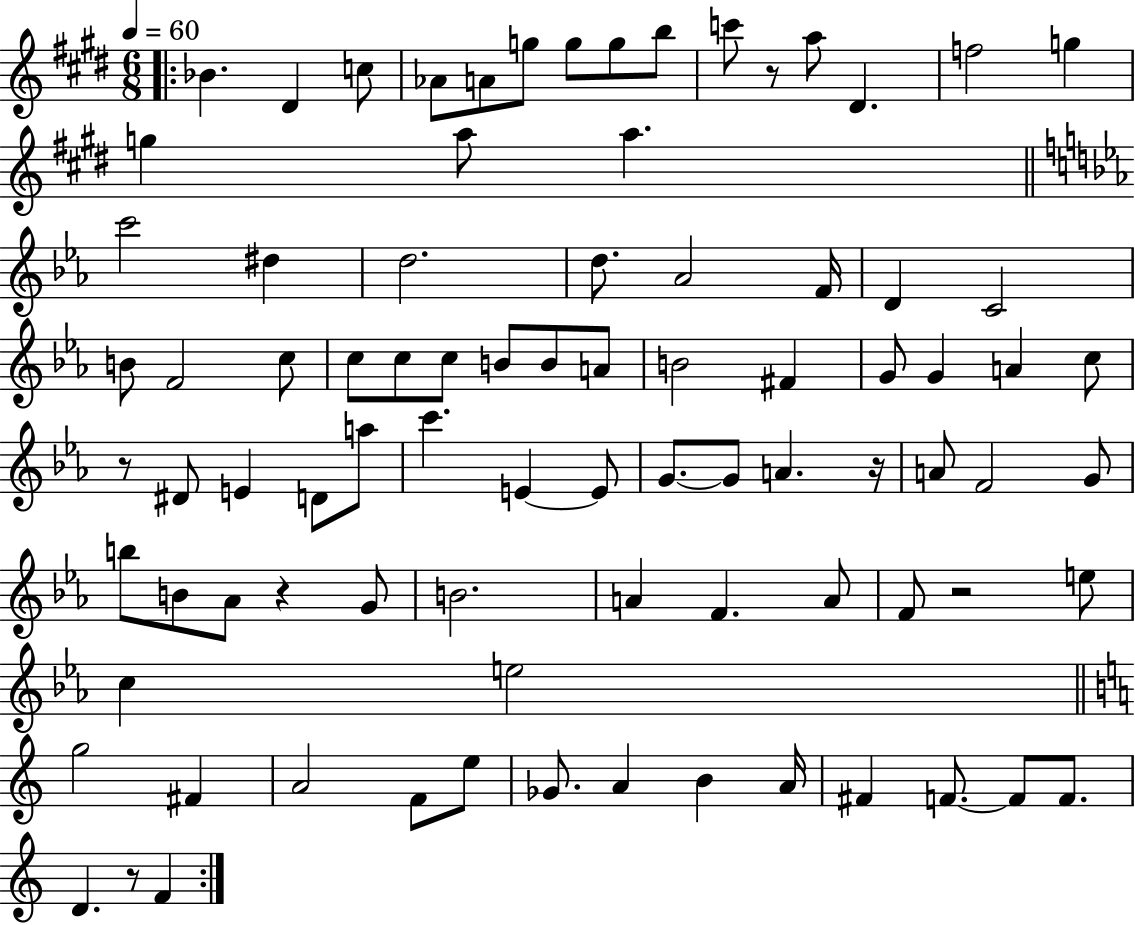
Bb4/q. D#4/q C5/e Ab4/e A4/e G5/e G5/e G5/e B5/e C6/e R/e A5/e D#4/q. F5/h G5/q G5/q A5/e A5/q. C6/h D#5/q D5/h. D5/e. Ab4/h F4/s D4/q C4/h B4/e F4/h C5/e C5/e C5/e C5/e B4/e B4/e A4/e B4/h F#4/q G4/e G4/q A4/q C5/e R/e D#4/e E4/q D4/e A5/e C6/q. E4/q E4/e G4/e. G4/e A4/q. R/s A4/e F4/h G4/e B5/e B4/e Ab4/e R/q G4/e B4/h. A4/q F4/q. A4/e F4/e R/h E5/e C5/q E5/h G5/h F#4/q A4/h F4/e E5/e Gb4/e. A4/q B4/q A4/s F#4/q F4/e. F4/e F4/e. D4/q. R/e F4/q